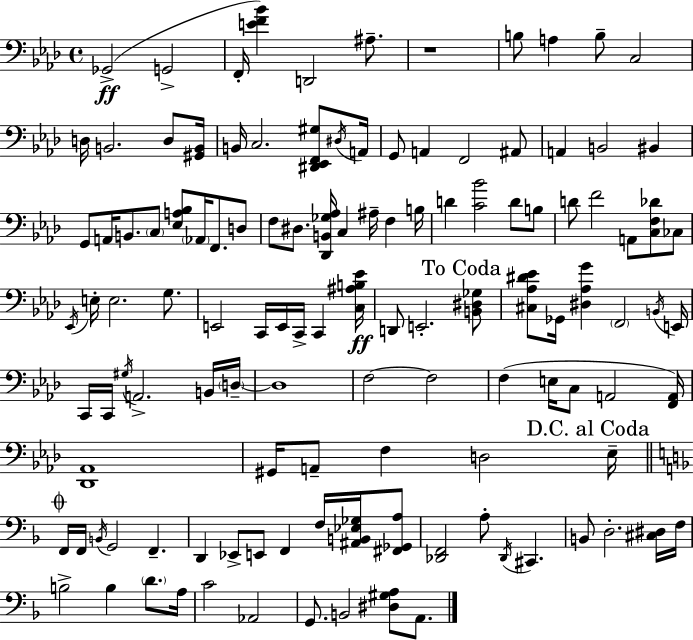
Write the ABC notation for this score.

X:1
T:
M:C
L:1/8
K:Fm clef=bass
(!ff!!accent!_G,,4 !accent!=G,,4 | .F,,/2 [=EFB]2) =D,,4 !tenuto!^A,3/2 | z8 | =B, =A,2 !tenuto!=B, C,4 |
=D,/2 =B,,6 =D, [^G,,=B,,]/2 | =B,,/2 C,6 [^D,,E,,F,,^G,] {/^D,/2} =A,,/2 | G,, =A,,2 F,,4 ^A,, | =A,,2 =B,,4 ^B,,2 |
G,, =A,,/2 =B,,3/2 C, [E,=A,_B,] _A,,/2 F,,3/2 =D, | F, ^D,3/2 [_D,,=B,,_G,A,]/2 C,2 !tenuto!^A,/2 F,2 =B,/2 | =D2 [CB]4 =D =B, | =D F4 =A,, [C,F,_D] _C, |
{/E,,/2} .=E,/2 =E,6 G,3/2 | =E,,4 C,,/2 =E,,/2 !accent!C,,/2 C,,2 !ff![C,^A,=B,_E]/2 | =D,, .=E,,6 [=B,,^D,_G,] "^To Coda"| [^C,A,^DE] _G,,/2 [^D,A,=G]2 F,,4 {/=B,,/2} =E,,/2 |
C,,/2 C,,/2 {/^G,/2} !accent!=A,,6 =B,,/2 !tenuto!=D,/2- | =D,8 | F,4- F,4 | (F,2 =E,/2 C, =A,,4 [F,,=A,,]/2) |
[D,,A,,]8 | ^G,,/2 !tenuto!=A,, F,2 =D,4 !tenuto!E,/2 "^D.C. al Coda"||
K:Dm clef=bass
!coda!F,,/2 F,,/2 {/=B,,/2} G,,4 !tenuto!F,,3 | D,,2 !accent!_E,, =E,, F,,2 F,/2 [^A,,=B,,_E,_G,]/2 [^F,,_G,,=A,] | [_D,,F,,]4 .A, {/_D,,/2} ^C,,3 | =B,, .D,6 [^C,^D,]/2 F,/2 |
!accent!=B,4 =B,2 D3/2 A,/2 | C4 _A,,4 | G,,3/2 =B,,4 [^D,^G,A,] A,,3/2 |]